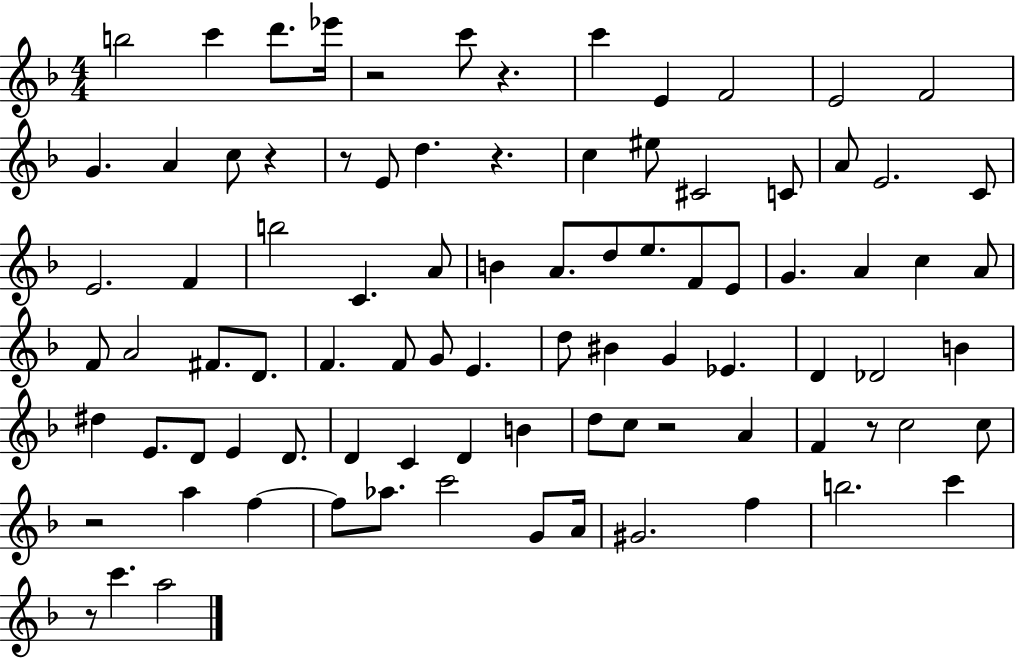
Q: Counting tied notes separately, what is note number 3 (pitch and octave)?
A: D6